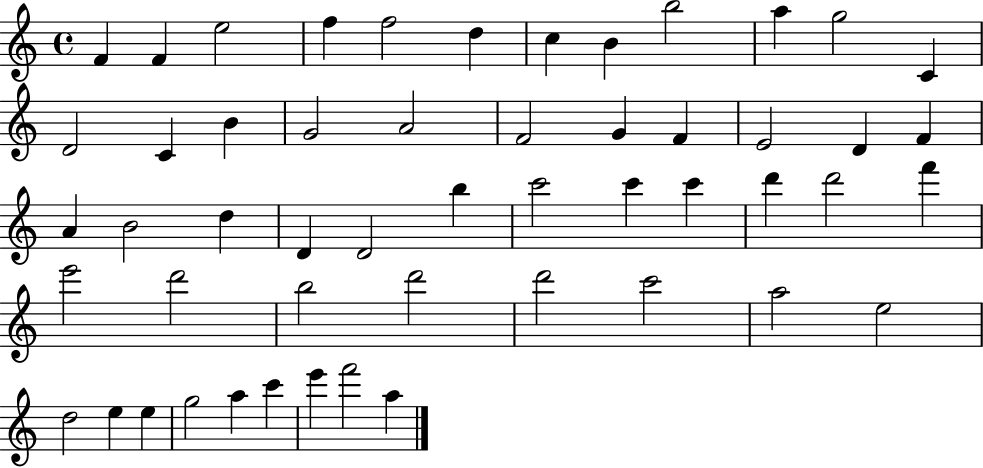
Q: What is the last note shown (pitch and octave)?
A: A5